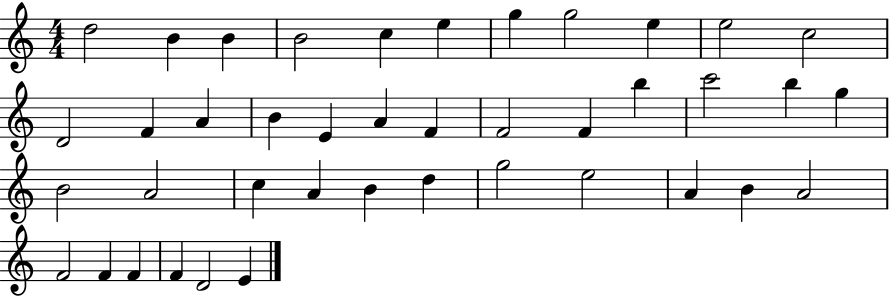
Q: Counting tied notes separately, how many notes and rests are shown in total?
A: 41